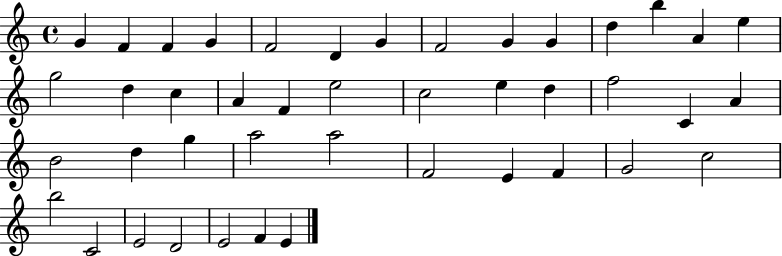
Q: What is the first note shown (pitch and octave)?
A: G4